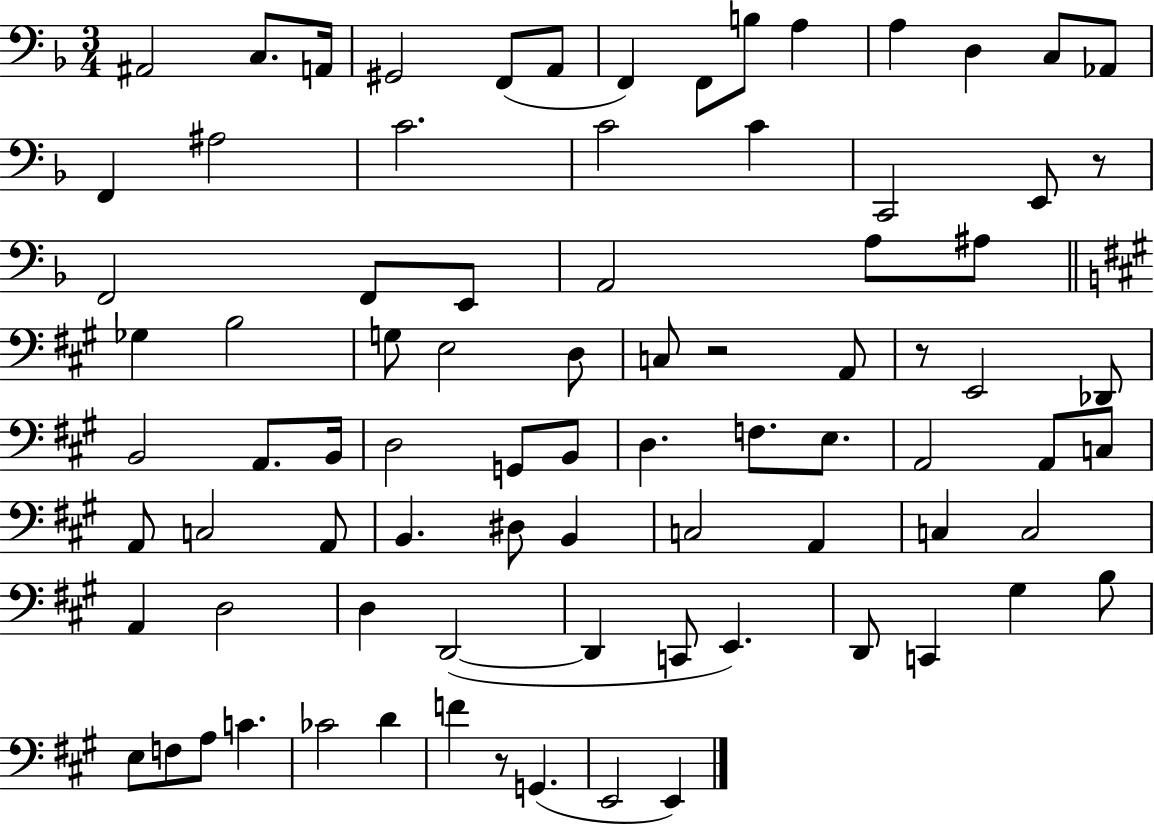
X:1
T:
M:3/4
L:1/8
K:F clef=bass
^A,,4 C,3/2 =A,,/2 | ^G,,4 (F,, A,, | F,,2) F,, =B, A,2 | A,2 D,2 C, _A,, |
F,,2 ^A,4 | C6 | C4 C2 | C,,4 E,, z |
F,,4 F,, E,, | A,,4 A, ^A, ||
K:A clef=bass
_G,2 B,4 | =G, E,4 D, | =C, z4 A,, | z E,,4 _D,, |
B,,4 A,,3/2 B,,/2 | D,4 =G,, B,, | D,3 =F,3/2 E,3/2 | A,,4 A,, =C, |
A,, =C,4 A,, | B,,3 ^D, B,,2 | =C,4 A,,2 | =C,2 =C,4 |
A,,2 D,4 | D,2 (D,,4- | D,,2 =C,, E,,3) | D,, =C,,2 G,2 B, |
E, =F, A, =C3 | _C4 D2 | =F2 z (=G,,3 | E,,4 E,,2) |]